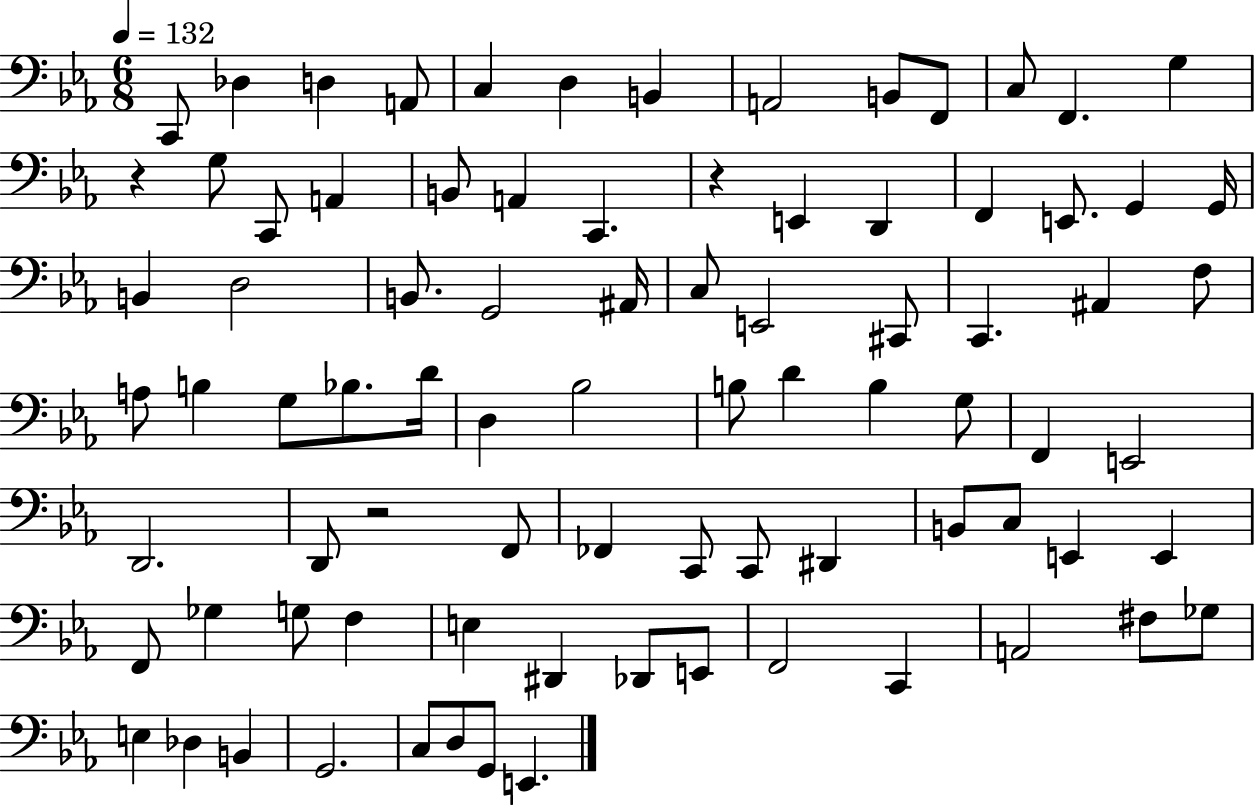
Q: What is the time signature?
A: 6/8